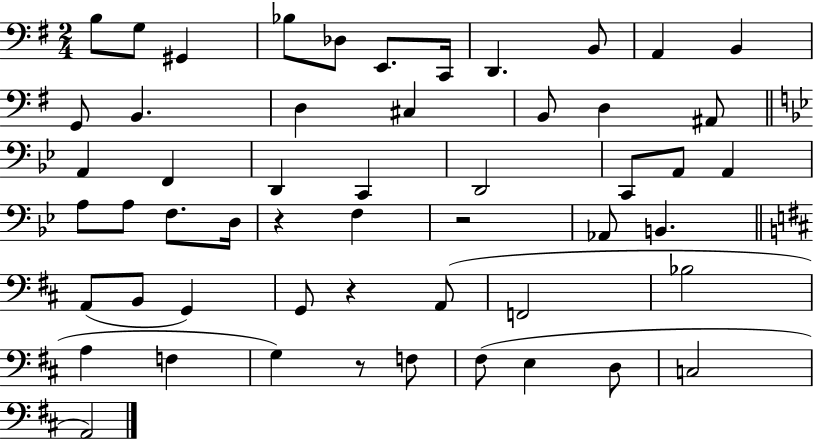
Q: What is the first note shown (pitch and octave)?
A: B3